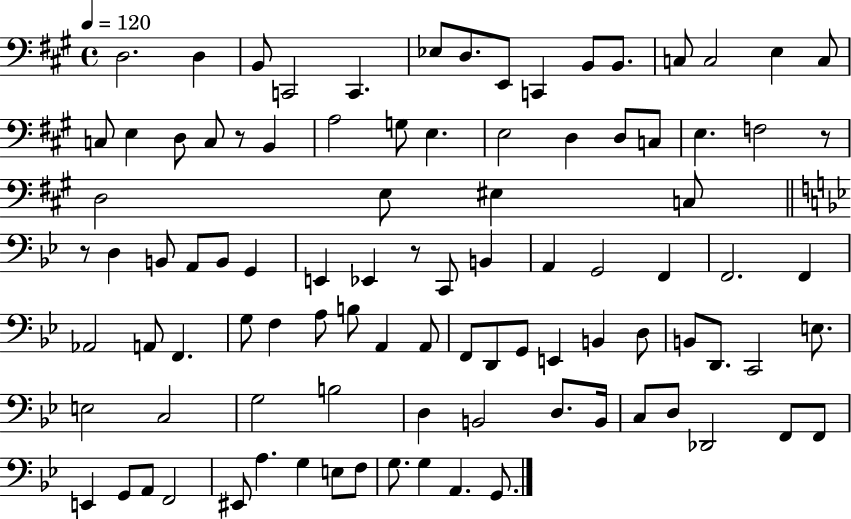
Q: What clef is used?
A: bass